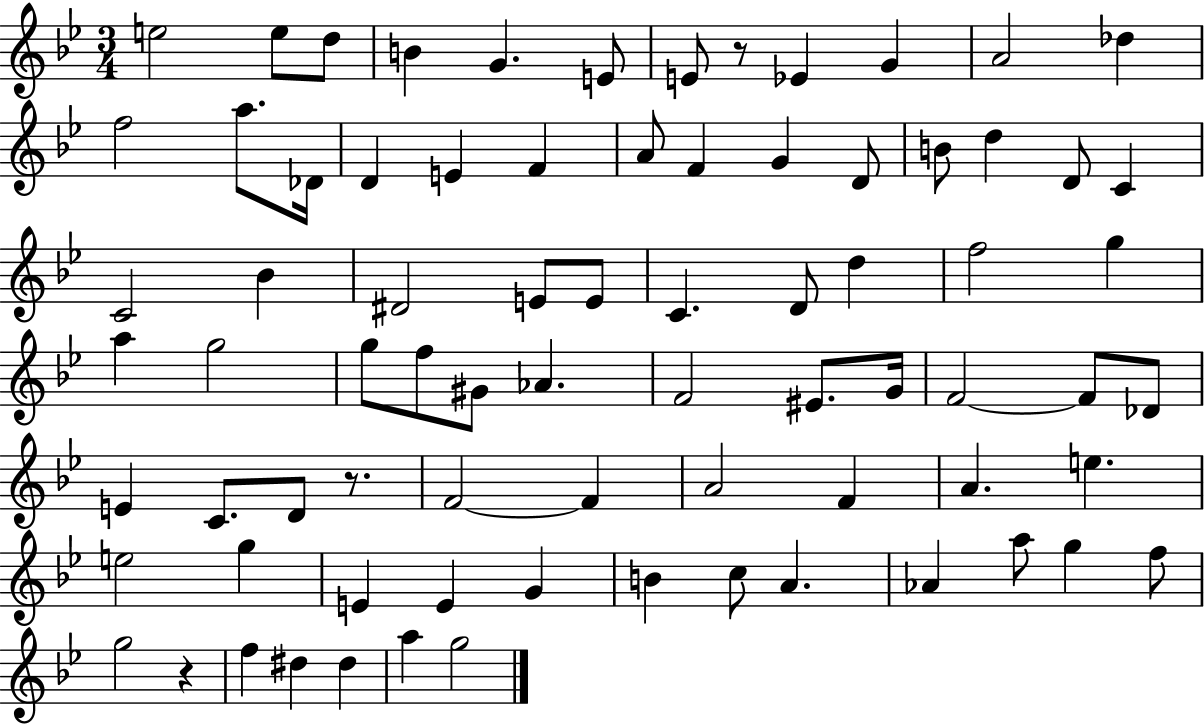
E5/h E5/e D5/e B4/q G4/q. E4/e E4/e R/e Eb4/q G4/q A4/h Db5/q F5/h A5/e. Db4/s D4/q E4/q F4/q A4/e F4/q G4/q D4/e B4/e D5/q D4/e C4/q C4/h Bb4/q D#4/h E4/e E4/e C4/q. D4/e D5/q F5/h G5/q A5/q G5/h G5/e F5/e G#4/e Ab4/q. F4/h E#4/e. G4/s F4/h F4/e Db4/e E4/q C4/e. D4/e R/e. F4/h F4/q A4/h F4/q A4/q. E5/q. E5/h G5/q E4/q E4/q G4/q B4/q C5/e A4/q. Ab4/q A5/e G5/q F5/e G5/h R/q F5/q D#5/q D#5/q A5/q G5/h